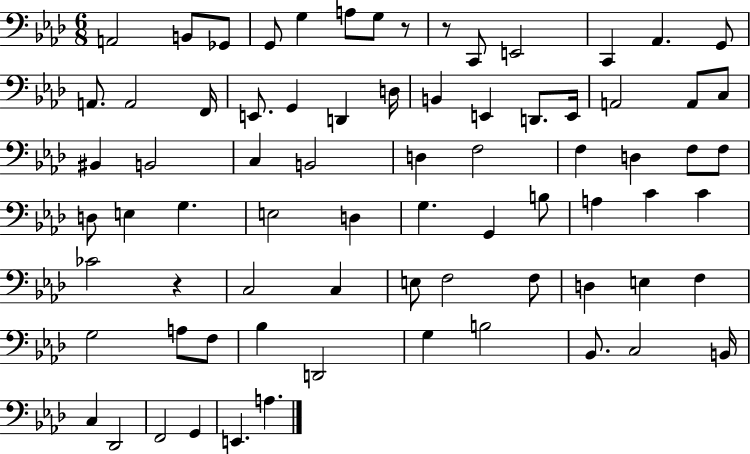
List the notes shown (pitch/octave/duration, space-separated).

A2/h B2/e Gb2/e G2/e G3/q A3/e G3/e R/e R/e C2/e E2/h C2/q Ab2/q. G2/e A2/e. A2/h F2/s E2/e. G2/q D2/q D3/s B2/q E2/q D2/e. E2/s A2/h A2/e C3/e B#2/q B2/h C3/q B2/h D3/q F3/h F3/q D3/q F3/e F3/e D3/e E3/q G3/q. E3/h D3/q G3/q. G2/q B3/e A3/q C4/q C4/q Cb4/h R/q C3/h C3/q E3/e F3/h F3/e D3/q E3/q F3/q G3/h A3/e F3/e Bb3/q D2/h G3/q B3/h Bb2/e. C3/h B2/s C3/q Db2/h F2/h G2/q E2/q. A3/q.